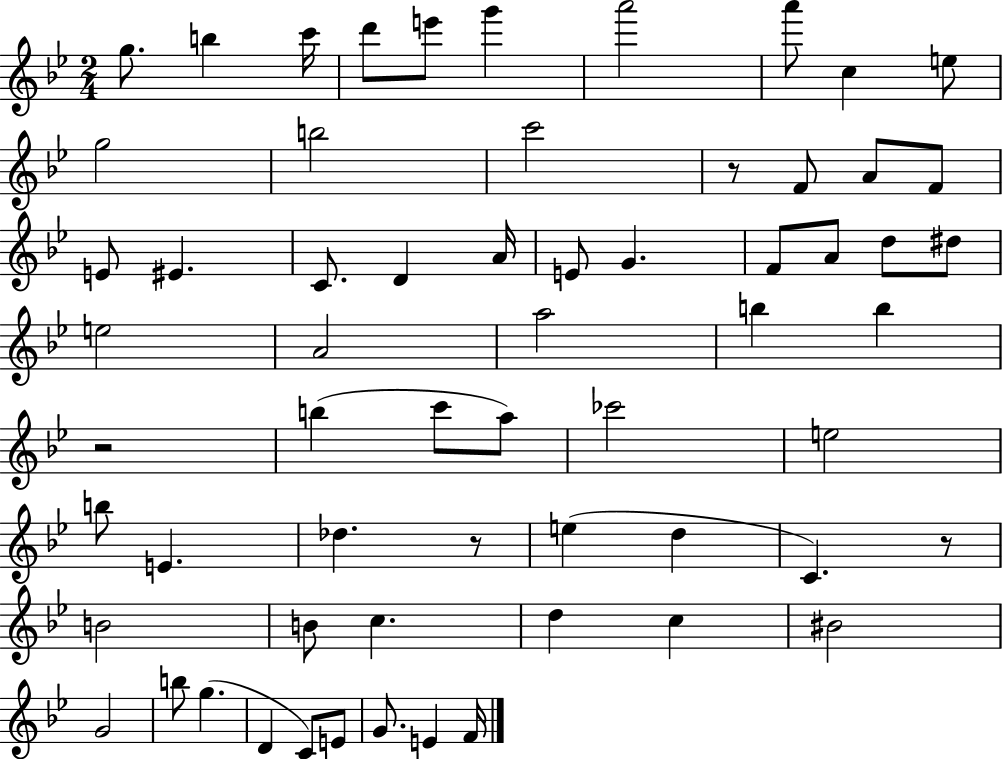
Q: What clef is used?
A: treble